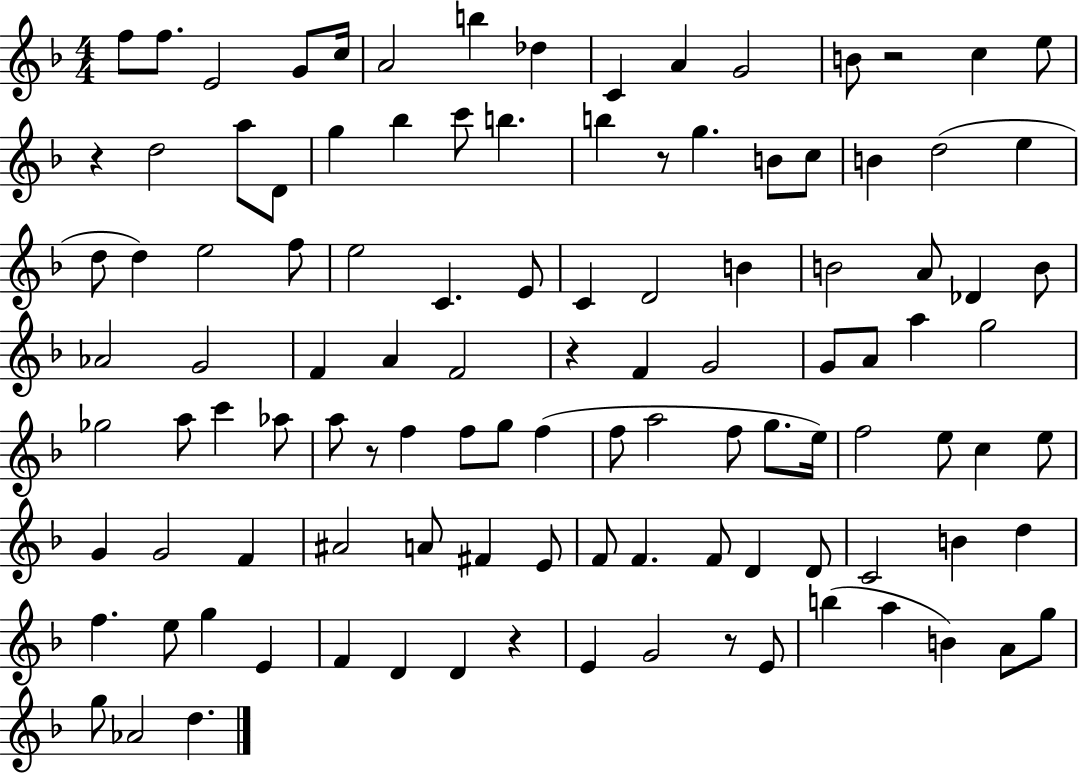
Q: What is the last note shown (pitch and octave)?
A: D5